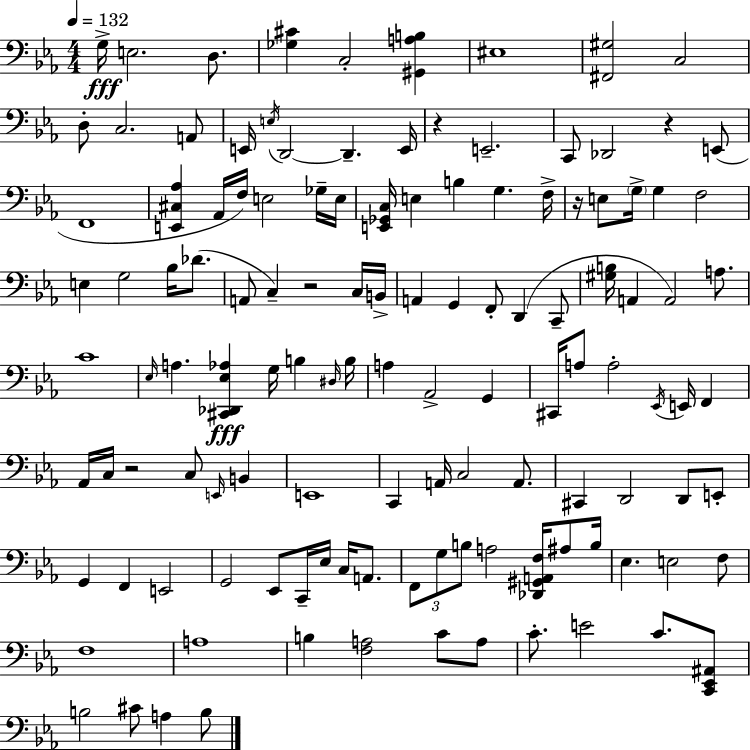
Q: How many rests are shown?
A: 5